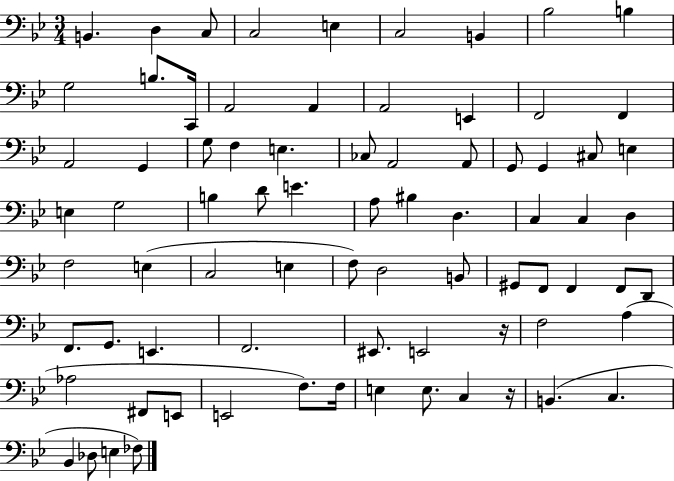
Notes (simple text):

B2/q. D3/q C3/e C3/h E3/q C3/h B2/q Bb3/h B3/q G3/h B3/e. C2/s A2/h A2/q A2/h E2/q F2/h F2/q A2/h G2/q G3/e F3/q E3/q. Cb3/e A2/h A2/e G2/e G2/q C#3/e E3/q E3/q G3/h B3/q D4/e E4/q. A3/e B#3/q D3/q. C3/q C3/q D3/q F3/h E3/q C3/h E3/q F3/e D3/h B2/e G#2/e F2/e F2/q F2/e D2/e F2/e. G2/e. E2/q. F2/h. E#2/e. E2/h R/s F3/h A3/q Ab3/h F#2/e E2/e E2/h F3/e. F3/s E3/q E3/e. C3/q R/s B2/q. C3/q. Bb2/q Db3/e E3/q Fb3/e